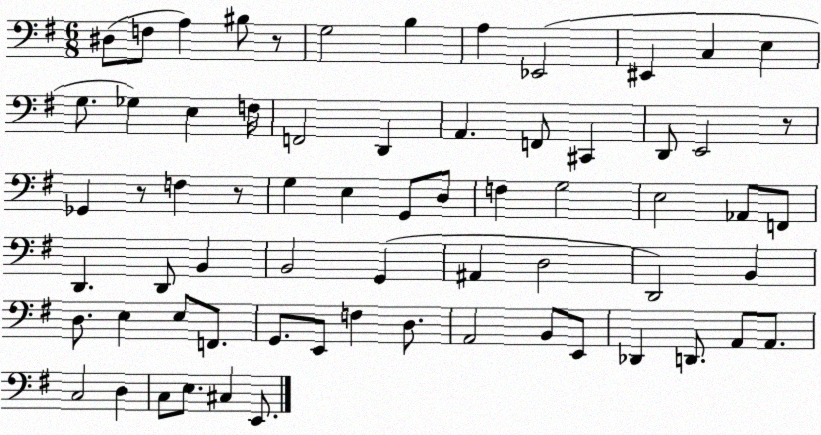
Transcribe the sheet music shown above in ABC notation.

X:1
T:
M:6/8
L:1/8
K:G clef=bass
(^D, =F, A,2) ^B, z | G,4 B,2 | A,2 (_E,,4 | ^E,,2 C,2 =E,2 |
G,3/2 _G,2) E,2 =F,/2 | =F,,4 D,,2 | A,,3 =F,, ^C,,2 | D,, E,,4 z |
_G,,2 z =F,2 z | G,2 E,2 G,, D, | =F,2 G,4 | E,4 _A,, =F,, |
D,,3 D,, B,,2 | B,,4 (G,,2 | ^A,,2 D,4 | D,,4) B,,2 |
D,3/2 E,2 E, =F,,3/2 | G,,3/2 E,, =F,2 D,3/2 | A,,4 B,, E,, | _D,,2 =D,,3/2 A,, A,,3/2 |
C,4 D,2 | C, E,3/2 ^C,2 E,,3/2 |]